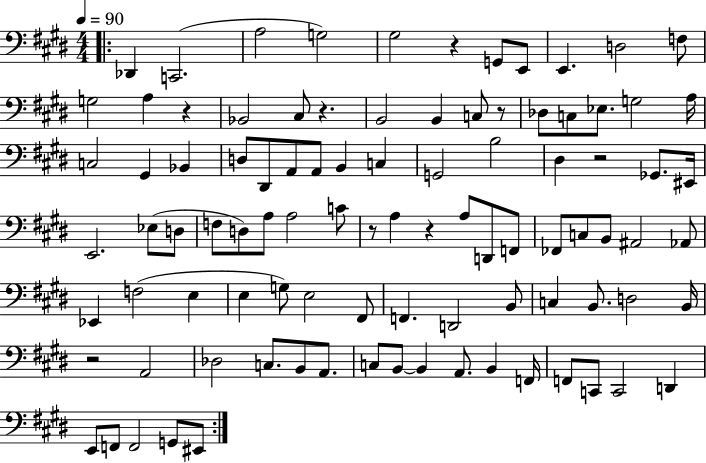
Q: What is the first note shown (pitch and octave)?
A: Db2